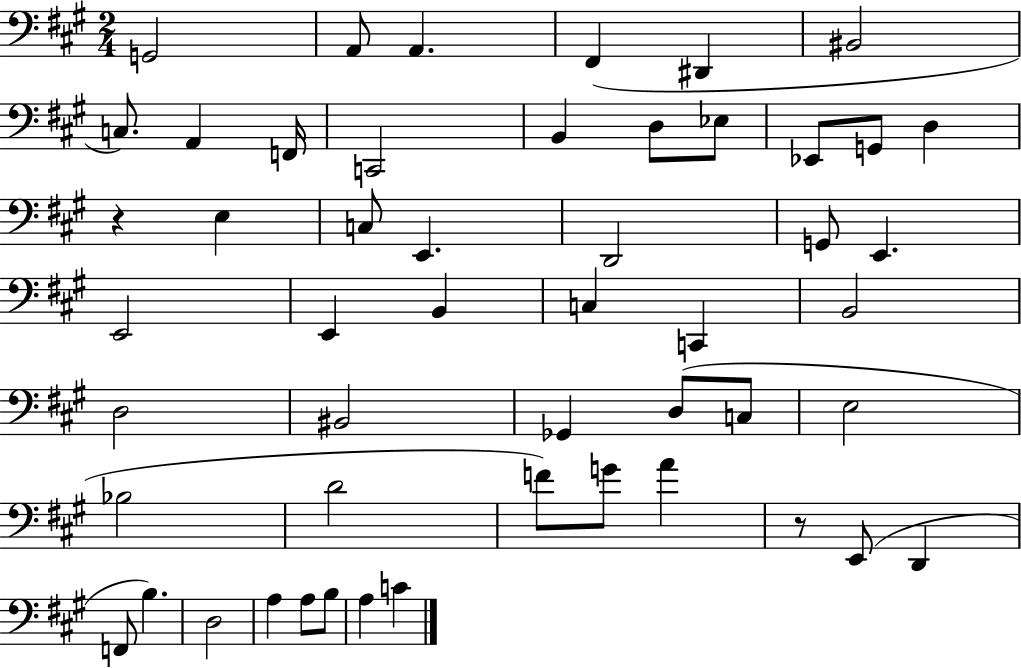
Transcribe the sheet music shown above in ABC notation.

X:1
T:
M:2/4
L:1/8
K:A clef=bass
=G,,4 | A,, A,,3 | (F,,2 ^D,,2 | ^B,,4 |
=C,3/2) A,,2 =F,,/2 | =C,,4 | B,,2 D, _E, | _E,, =G,, D,2 |
z2 E,2 | =C, E,,3 | D,,4 | =G,, E,,3 |
E,,4 | E,,2 B,,2 | =C,2 =C,,2 | B,,4 |
D,4 | ^B,,4 | _G,,2 (D, =C, | E,4 |
_B,4 | D4 | =F) =G A2 | z (E,, D,,2 |
=F,, B,3) | D,4 | A,2 A, B, | A,2 =C2 |]